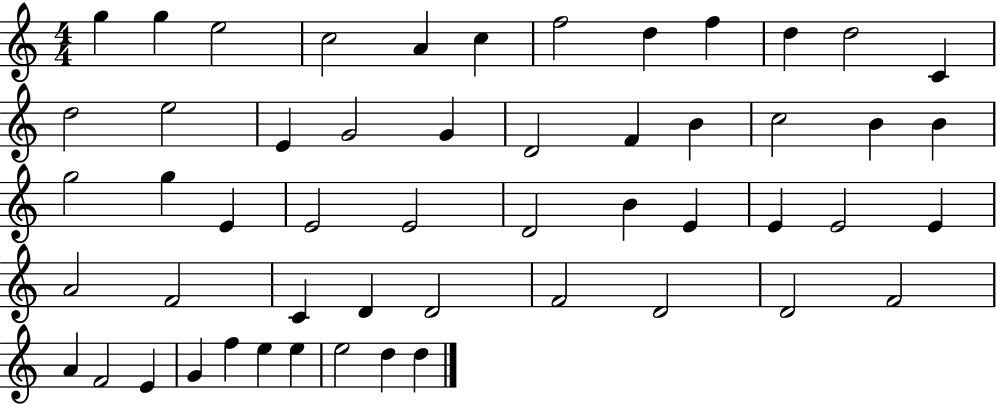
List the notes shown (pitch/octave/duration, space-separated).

G5/q G5/q E5/h C5/h A4/q C5/q F5/h D5/q F5/q D5/q D5/h C4/q D5/h E5/h E4/q G4/h G4/q D4/h F4/q B4/q C5/h B4/q B4/q G5/h G5/q E4/q E4/h E4/h D4/h B4/q E4/q E4/q E4/h E4/q A4/h F4/h C4/q D4/q D4/h F4/h D4/h D4/h F4/h A4/q F4/h E4/q G4/q F5/q E5/q E5/q E5/h D5/q D5/q